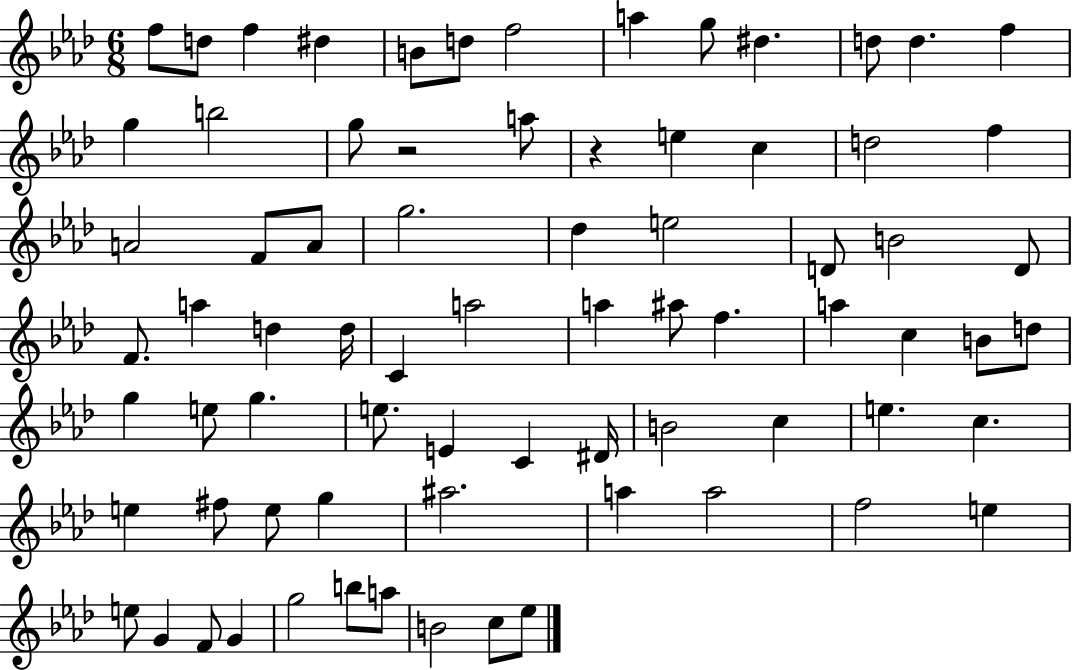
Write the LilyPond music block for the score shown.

{
  \clef treble
  \numericTimeSignature
  \time 6/8
  \key aes \major
  f''8 d''8 f''4 dis''4 | b'8 d''8 f''2 | a''4 g''8 dis''4. | d''8 d''4. f''4 | \break g''4 b''2 | g''8 r2 a''8 | r4 e''4 c''4 | d''2 f''4 | \break a'2 f'8 a'8 | g''2. | des''4 e''2 | d'8 b'2 d'8 | \break f'8. a''4 d''4 d''16 | c'4 a''2 | a''4 ais''8 f''4. | a''4 c''4 b'8 d''8 | \break g''4 e''8 g''4. | e''8. e'4 c'4 dis'16 | b'2 c''4 | e''4. c''4. | \break e''4 fis''8 e''8 g''4 | ais''2. | a''4 a''2 | f''2 e''4 | \break e''8 g'4 f'8 g'4 | g''2 b''8 a''8 | b'2 c''8 ees''8 | \bar "|."
}